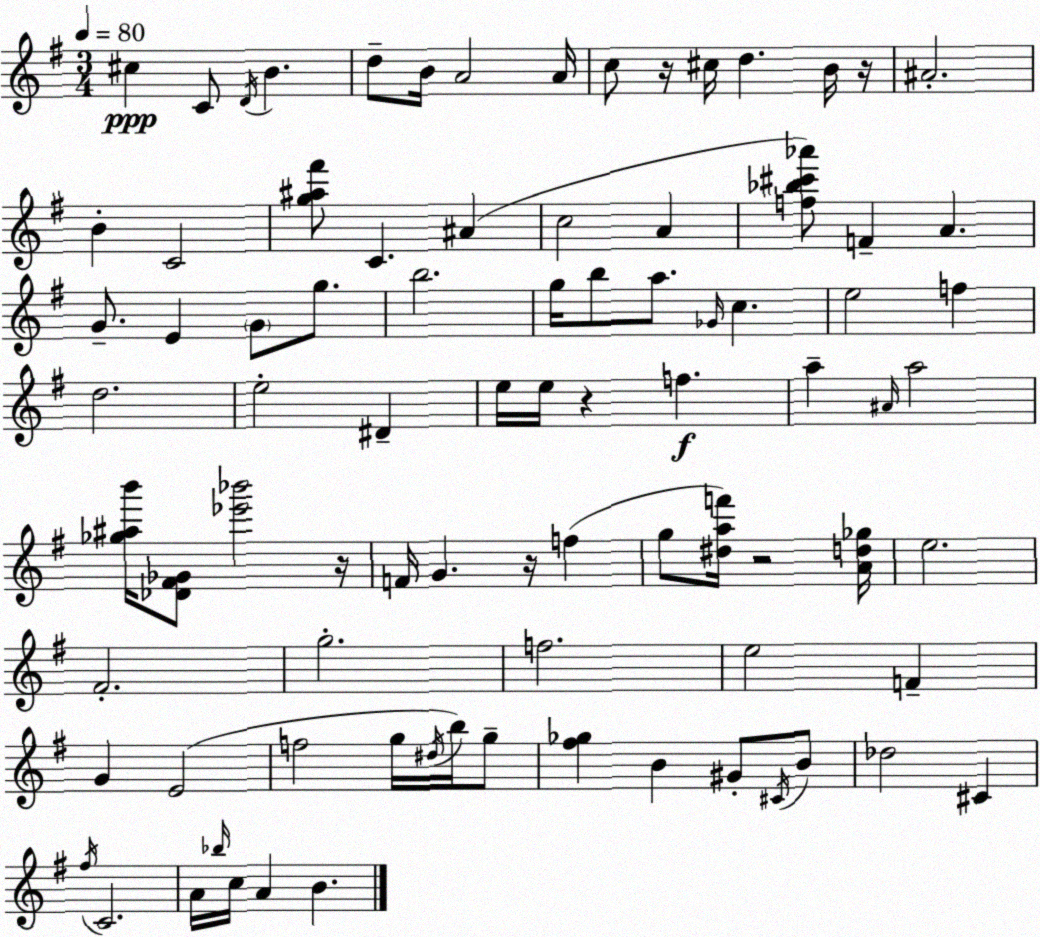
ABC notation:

X:1
T:
M:3/4
L:1/8
Q:1/4=80
K:G
!ppp!^c2 =C {/D/2} B3 | !tenuto!d B/2 A4 A/2 | c z/2 ^c/2 d3 B/2 z/2 | .^A6 |
.B2 C4 | [g^af'] C3 (^A2 | c4 A2 | [=f_b^c'_a']) !tenuto!=F2 =A3 |
!tenuto!G3/2 E2 G g3/2 | b6 | g/2 b a3/2 {_G/2} c3 | e4 =f2 |
d6 | .e4 !tenuto!^D2 | e/2 e/2 z2 !f!=f3 | !tenuto!a2 {^A/2} =a4 |
[_g^ab']/2 [_DF_G] [_e'_b']4 z/2 | =F/2 G3 z/2 (=f2 | g [^da=f']/2) z4 [A=d_g]/2 | e6 |
.F6 | .g6 | =f6 | e4 !tenuto!=F2 |
G2 (E4 | =f4 g/2 {/^d/2} b/2) !tenuto!g | [f_g]2 B2 .^G {/^C/2} B | _d4 ^C2 |
{/f/2} C6 | A/2 {_b/2} c/2 A2 =B3 |]